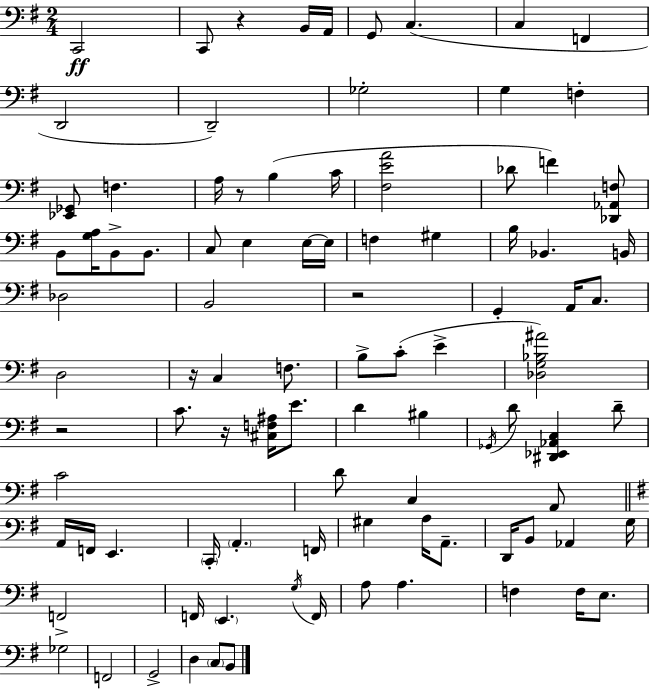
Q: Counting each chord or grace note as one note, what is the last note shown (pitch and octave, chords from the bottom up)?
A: B2